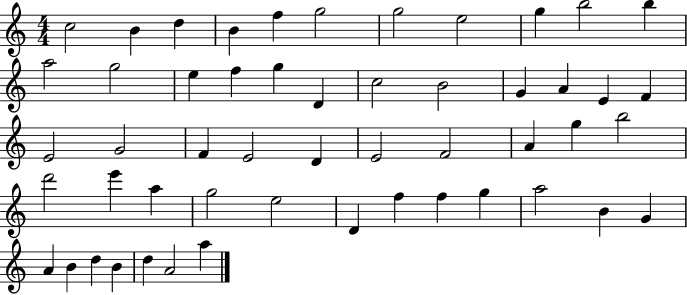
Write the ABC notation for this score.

X:1
T:
M:4/4
L:1/8
K:C
c4 B2 d2 | B2 f2 g4 | g4 e4 | g2 b4 b2 |
a4 g4 | e2 f2 g2 D2 | c4 B4 | G2 A2 E2 F2 |
E4 G4 | F2 E4 D2 | E4 F4 | A2 g2 b4 |
d'4 e'2 a2 | g4 e4 | D2 f2 f2 g2 | a4 B2 G2 |
A2 B2 d2 B2 | d2 A4 a2 |]